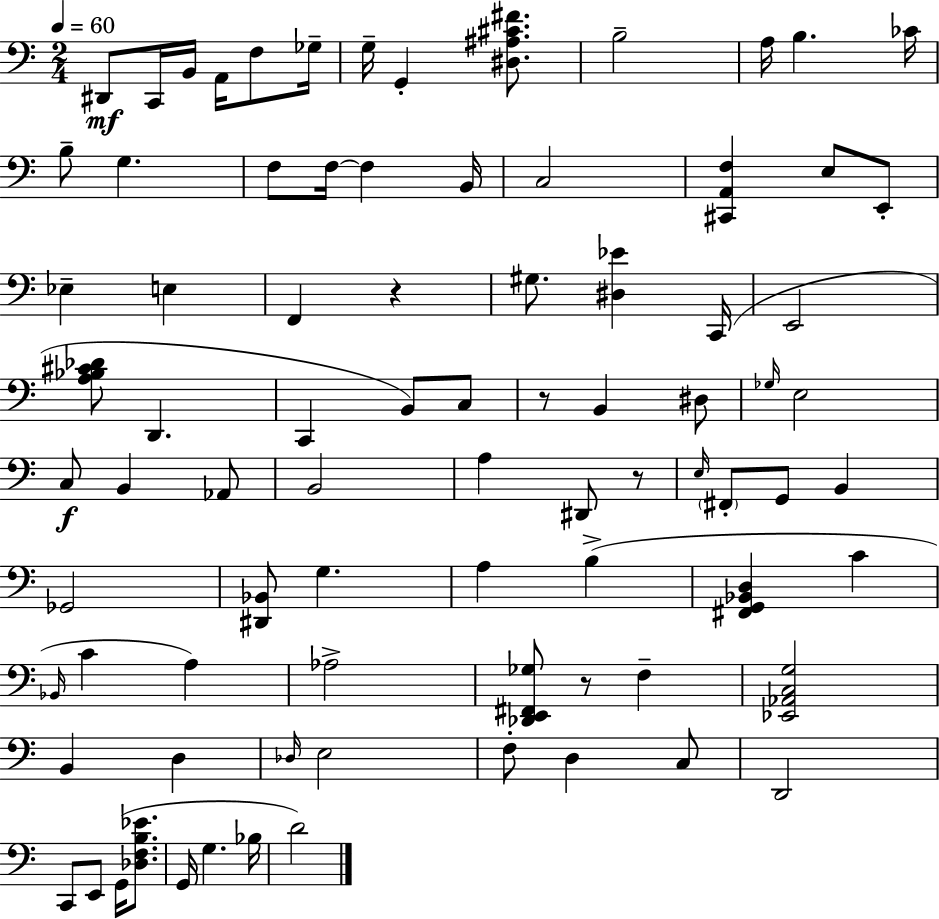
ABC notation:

X:1
T:
M:2/4
L:1/8
Q:1/4=60
K:C clef=bass
!mf!^D,, C,,/2 B,,/2 A,,/2 F, !tenuto!_G,/2 | !tenuto!G,/2 .G,,2 [^D,^A,^C^F]3/2 | !tenuto!B,4 | A,/2 B,3 _C/2 |
!tenuto!B, G,3 | F, F,/2- F,2 B,,/2 | C,4 | [^C,,A,,F,]2 E, .E,, |
!tenuto!_E,2 =E,2 | F,,2 z2 | ^G,3/2 [^D,_E]2 (C,,/2 | E,,4 |
[A,_B,^C_D] =D,,3 | C,,2 B,,) C, | z B,,2 ^D, | {_G,/2} E,4 |
!f!C, B,,2 _A,, | B,,4 | A,2 ^D,, z | {E,/2} .^F,, G,, B,,2 |
_G,,4 | [^D,,_B,,] G,3 | A,2 (!accent!B,2 | [^F,,G,,_B,,D,]2 C2 |
{_B,,/2} C2 A,2) | !accent!_A,4 | [_D,,E,,^F,,_G,] z !tenuto!=F,2 | [_E,,_A,,C,G,]4 |
B,,2 D,2 | {_D,/2} E,4 | .F, D,2 C, | D,,4 |
C,, E,, (G,,/2 [_D,F,B,_E]3/2 | G,,/2 G,3 _B,/2 | D4) |]